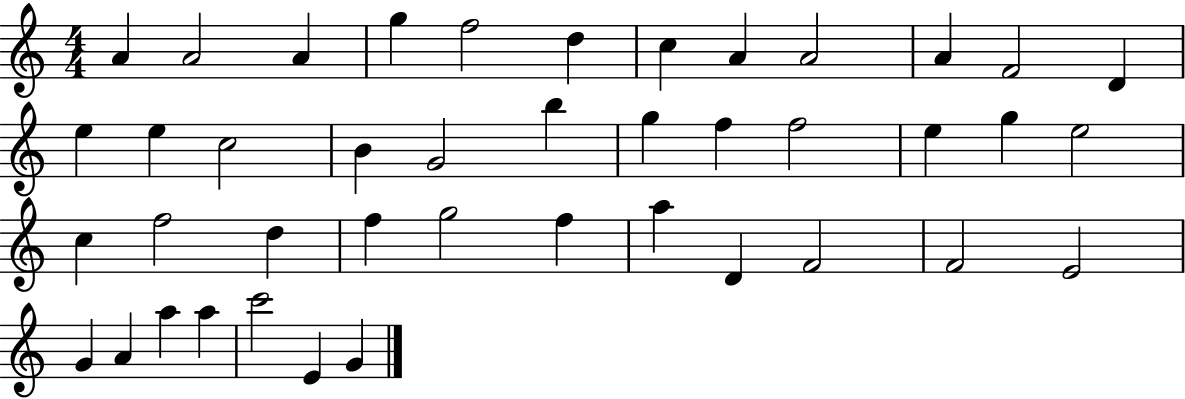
A4/q A4/h A4/q G5/q F5/h D5/q C5/q A4/q A4/h A4/q F4/h D4/q E5/q E5/q C5/h B4/q G4/h B5/q G5/q F5/q F5/h E5/q G5/q E5/h C5/q F5/h D5/q F5/q G5/h F5/q A5/q D4/q F4/h F4/h E4/h G4/q A4/q A5/q A5/q C6/h E4/q G4/q